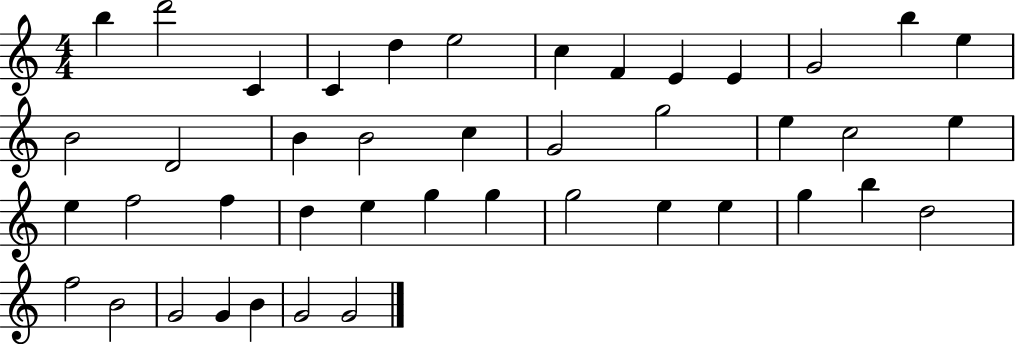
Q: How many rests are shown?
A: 0